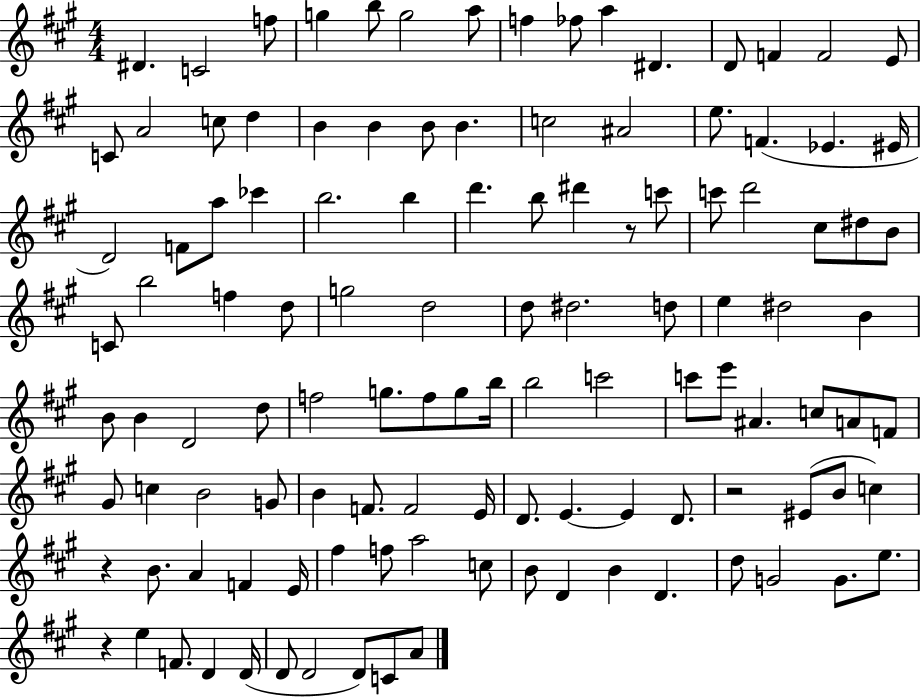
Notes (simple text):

D#4/q. C4/h F5/e G5/q B5/e G5/h A5/e F5/q Fb5/e A5/q D#4/q. D4/e F4/q F4/h E4/e C4/e A4/h C5/e D5/q B4/q B4/q B4/e B4/q. C5/h A#4/h E5/e. F4/q. Eb4/q. E#4/s D4/h F4/e A5/e Cb6/q B5/h. B5/q D6/q. B5/e D#6/q R/e C6/e C6/e D6/h C#5/e D#5/e B4/e C4/e B5/h F5/q D5/e G5/h D5/h D5/e D#5/h. D5/e E5/q D#5/h B4/q B4/e B4/q D4/h D5/e F5/h G5/e. F5/e G5/e B5/s B5/h C6/h C6/e E6/e A#4/q. C5/e A4/e F4/e G#4/e C5/q B4/h G4/e B4/q F4/e. F4/h E4/s D4/e. E4/q. E4/q D4/e. R/h E#4/e B4/e C5/q R/q B4/e. A4/q F4/q E4/s F#5/q F5/e A5/h C5/e B4/e D4/q B4/q D4/q. D5/e G4/h G4/e. E5/e. R/q E5/q F4/e. D4/q D4/s D4/e D4/h D4/e C4/e A4/e